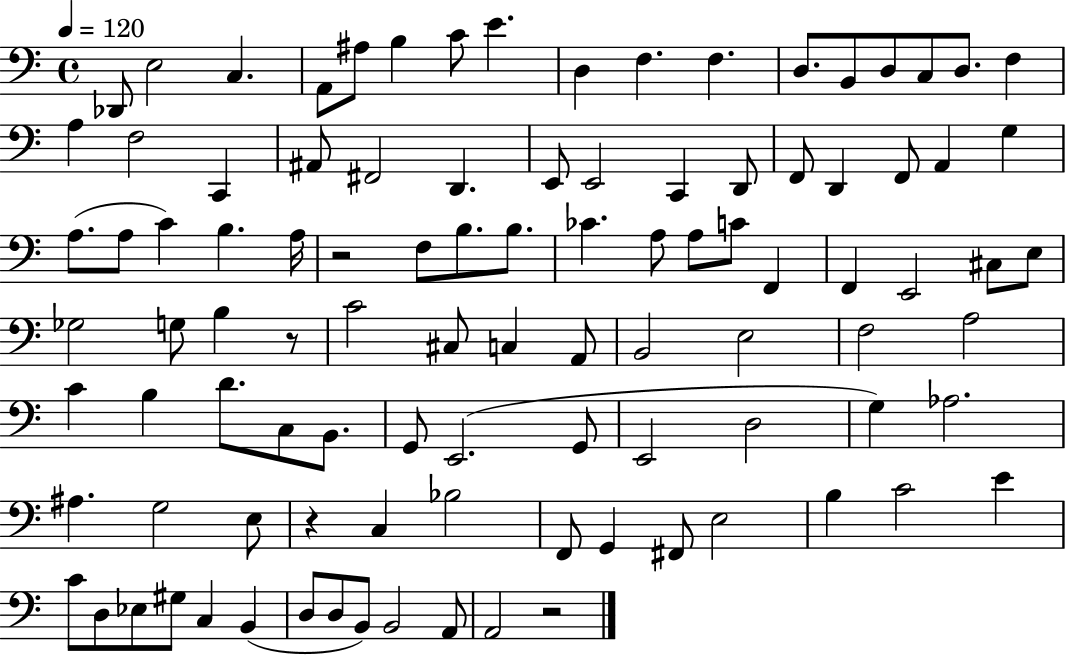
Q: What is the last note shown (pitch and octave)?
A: A2